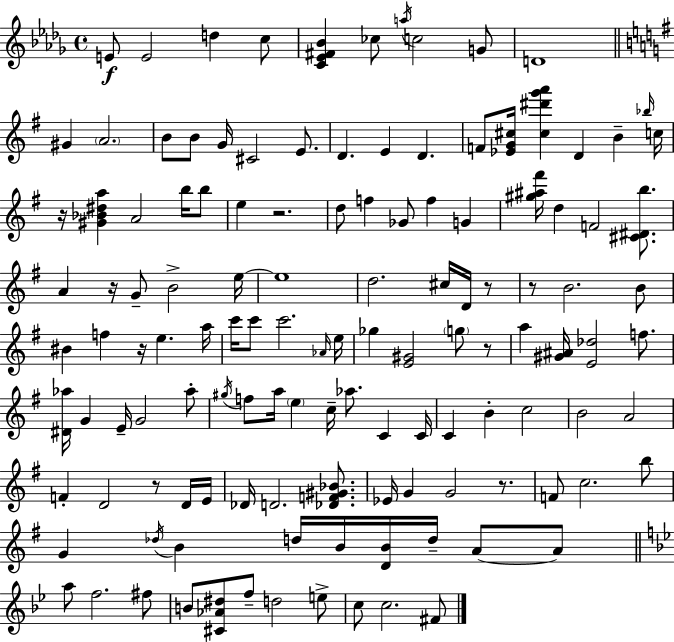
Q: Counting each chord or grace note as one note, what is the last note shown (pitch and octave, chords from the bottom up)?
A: F#4